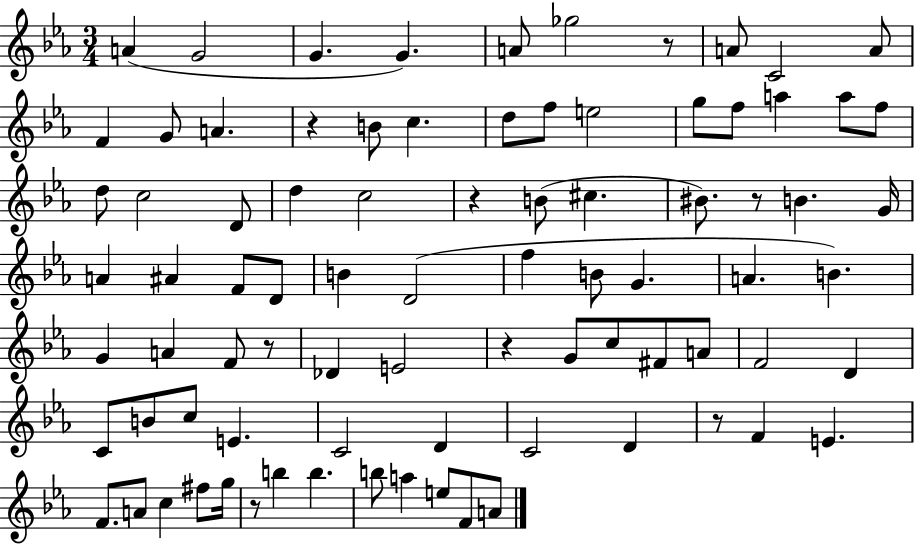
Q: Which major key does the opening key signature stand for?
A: Eb major